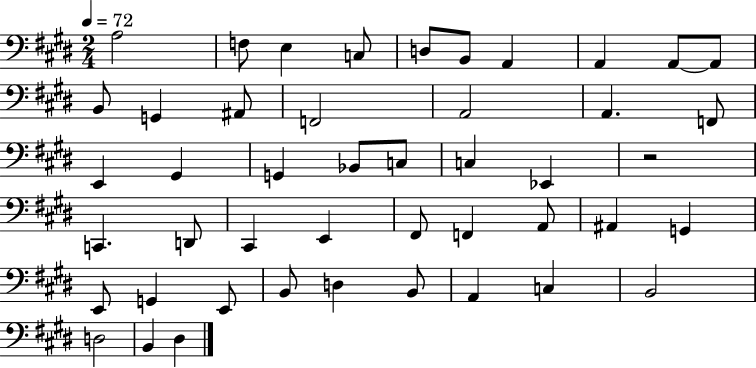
{
  \clef bass
  \numericTimeSignature
  \time 2/4
  \key e \major
  \tempo 4 = 72
  a2 | f8 e4 c8 | d8 b,8 a,4 | a,4 a,8~ a,8 | \break b,8 g,4 ais,8 | f,2 | a,2 | a,4. f,8 | \break e,4 gis,4 | g,4 bes,8 c8 | c4 ees,4 | r2 | \break c,4. d,8 | cis,4 e,4 | fis,8 f,4 a,8 | ais,4 g,4 | \break e,8 g,4 e,8 | b,8 d4 b,8 | a,4 c4 | b,2 | \break d2 | b,4 dis4 | \bar "|."
}